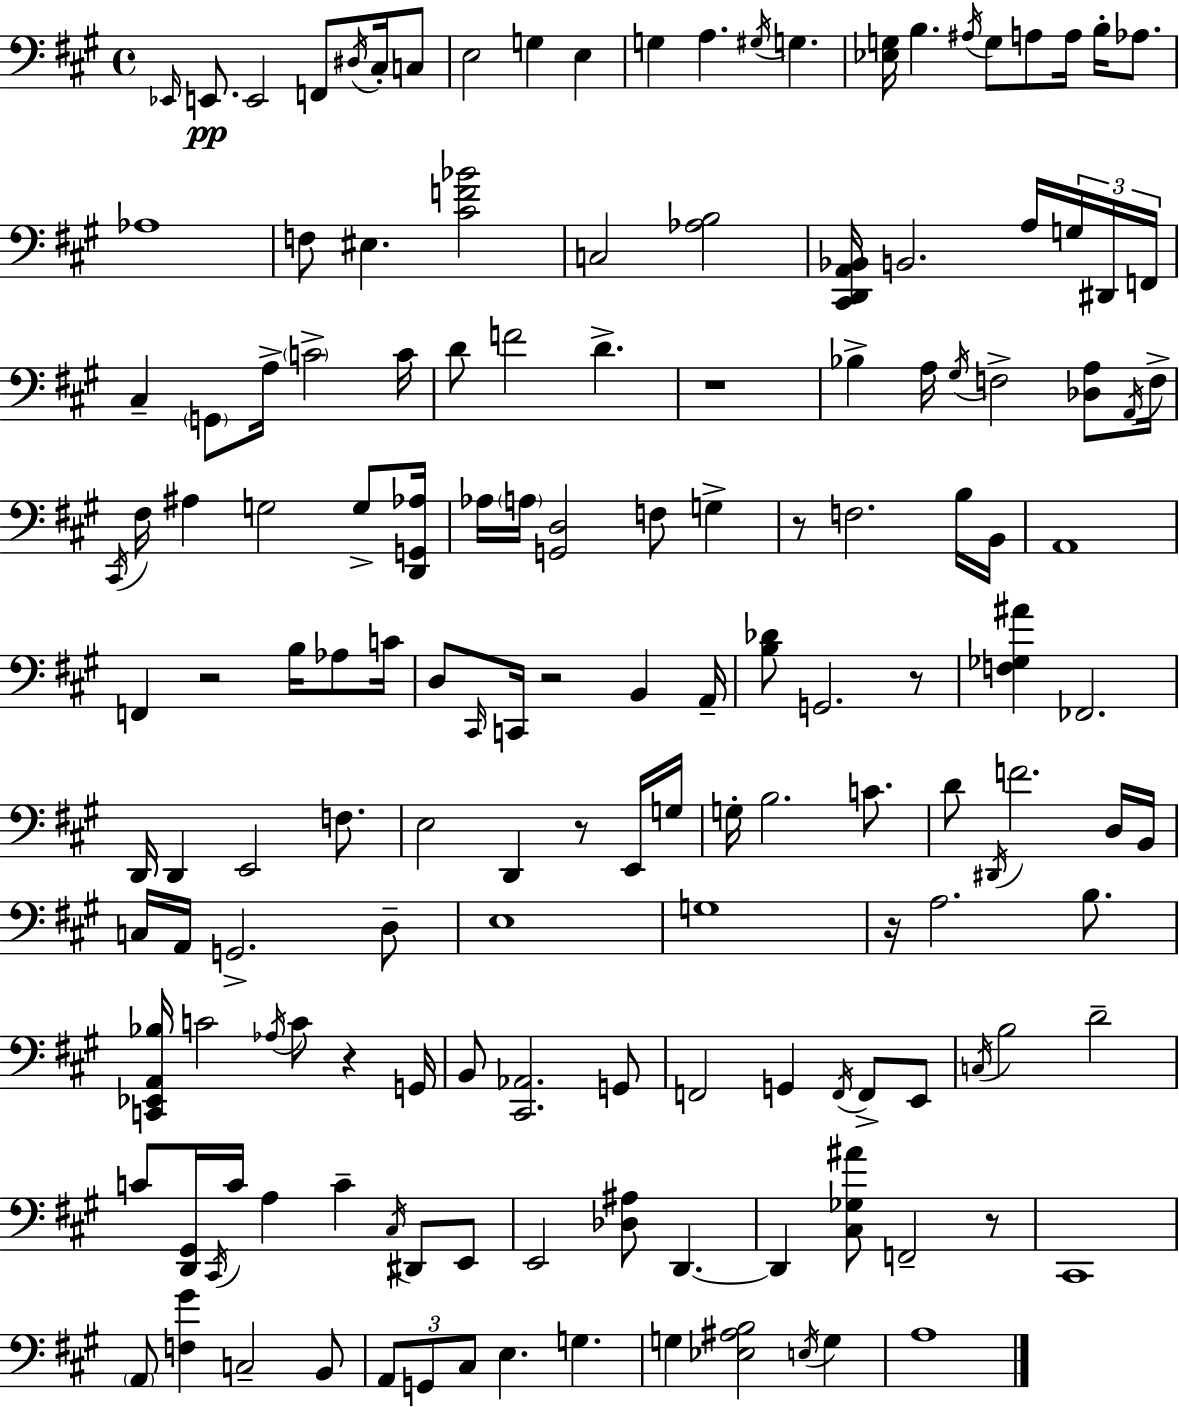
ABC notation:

X:1
T:
M:C
L:1/8
K:A clef=bass
{_E,,/2} !pp!=E,,3/2 =E,,4 =F,, {/^D,/2} .C,/2 =C, | E,4 =G,2 E,2 | =G,2 A,3 {/^G,/2} =G,3 | [_E,=G,]/2 B,3 {/^A,/2} =G, =A, =A,/2 .B,/2 _A,3/2 |
_A,8 | =F, ^E,3 [C=F_B]4 | =C,4 [_A,B,]4 | [C,,D,,A,,_B,,]/2 =B,,6 A,/2 (3=G,/2 ^D,,/2 =F,,/2 |
!tenuto!C,2 =G,, !accent!A,/2 !accent!=C4 =C/2 | D =F4 !accent!D3 | z8 | !accent!_B,2 A,/2 {/G,/2} !accent!=F,4 [_D,A,] {/A,,/2} !accent!=F,/2 |
{/C,,/2} F,/2 ^A,2 =G,4 !accent!=G, [D,,=G,,_A,]/2 | _A,/2 =A,/2 [=G,,D,]4 =F, !accent!=G,2 | z =F,6 B,/2 B,,/2 | A,,8 |
=F,,2 z4 B,/2 _A, =C/2 | D, {C,,/2} =C,,/2 z4 B,,2 !tenuto!A,,/2 | [B,_D] =G,,6 z | [=F,_G,^A]2 _F,,6 |
D,,/2 D,,2 E,,4 =F,3/2 | E,4 D,,2 z E,,/2 =G,/2 | .=G,/2 B,6 =C3/2 | D {/^D,,/2} =F6 =D,/2 B,,/2 |
=C,/2 A,,/2 !accent!=G,,6 !tenuto!D, | E,8 | =G,8 | z/2 A,6 B,3/2 |
[=C,,_E,,A,,_B,]/2 =C4 {/_A,/2} =C z2 =G,,/2 | B,, [C,,_A,,]6 =G,, | =F,,4 =G,,2 {/=F,,/2} !accent!=F,, E,, | {/=C,/2} B,4 !tenuto!D4 |
=C [D,,G,,]/2 {/^C,,/2} =C/2 A,2 !tenuto!=C2 {/^C,/2} ^D,, E,, | E,,4 [_D,^A,] =D,,3- | D,,2 [C,_G,^A] !tenuto!=F,,4 z | C,,8 |
A,, [=F,G]2 !tenuto!=C,4 B,, | (3A,, =G,, C, E,3 =G,3 | =G,2 [_E,^A,B,]4 {/=E,/2} =G,2 | A,8 |]